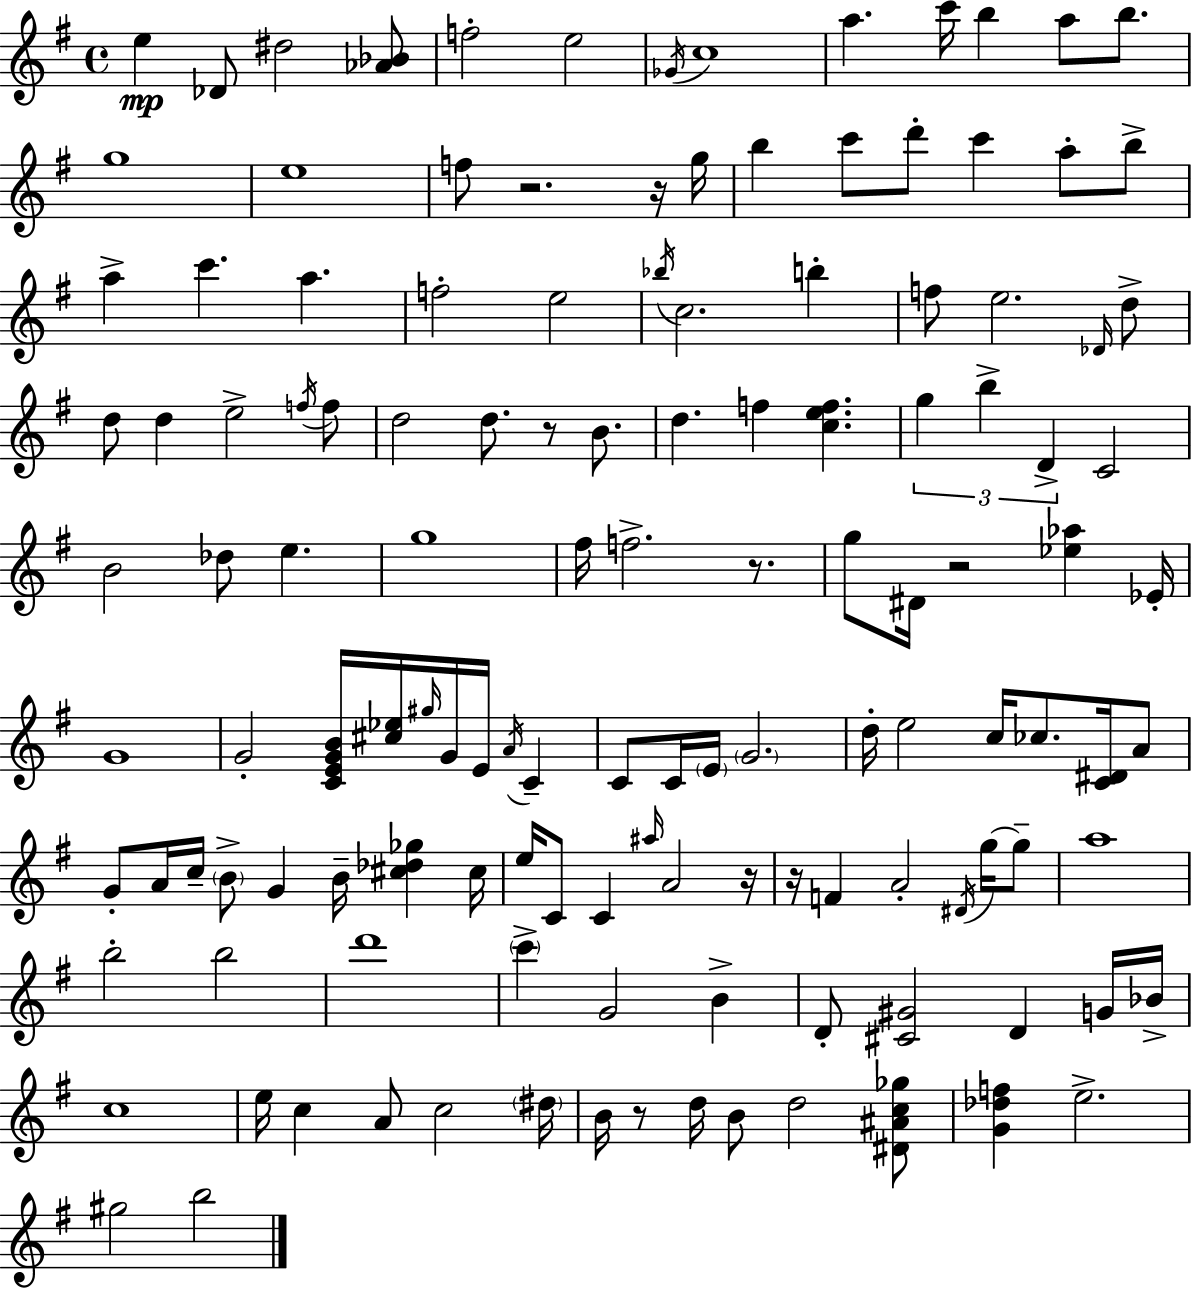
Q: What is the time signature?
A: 4/4